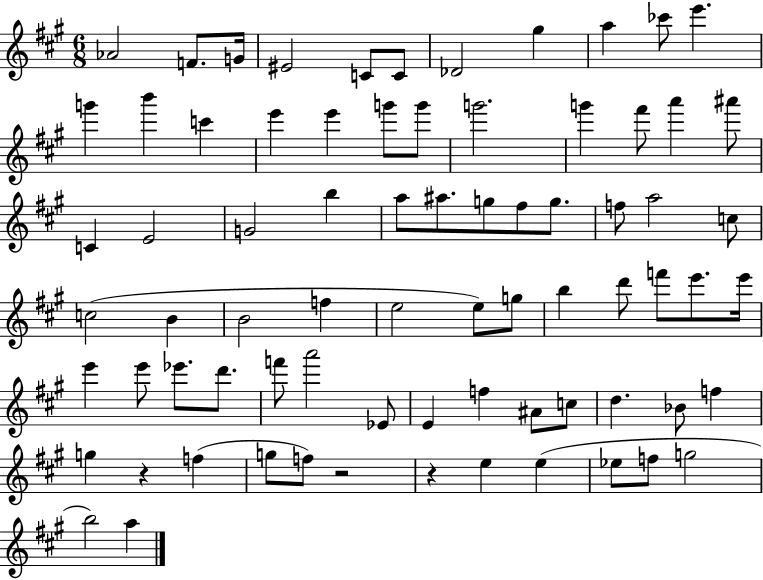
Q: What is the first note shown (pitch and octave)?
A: Ab4